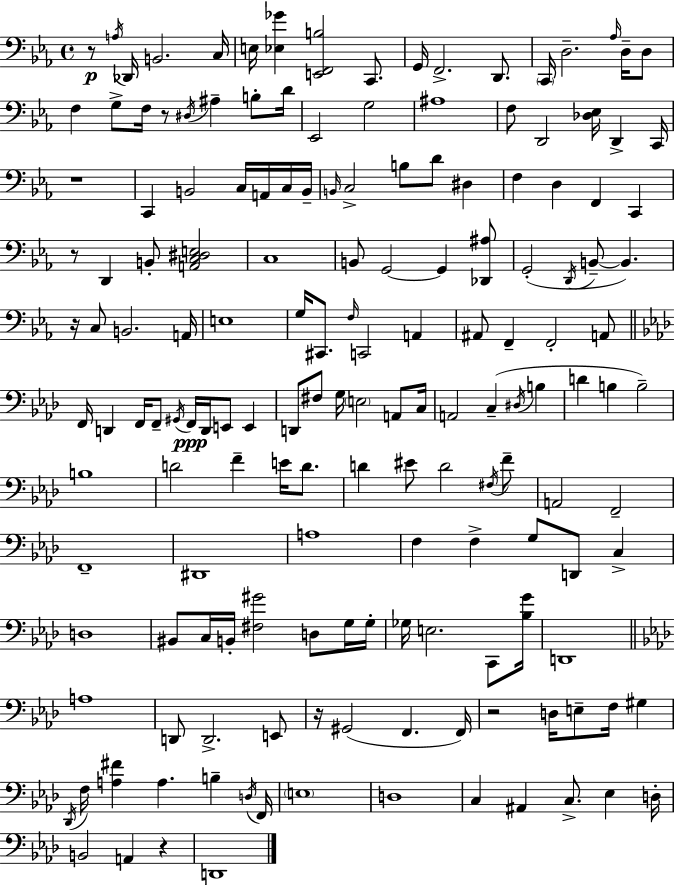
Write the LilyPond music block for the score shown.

{
  \clef bass
  \time 4/4
  \defaultTimeSignature
  \key ees \major
  r8\p \acciaccatura { a16 } des,16 b,2. c16 | e16 <ees ges'>4 <e, f, b>2 c,8. | g,16 f,2.-> d,8. | \parenthesize c,16 d2.-- \grace { aes16 } d16-- d8 | \break f4 g8-> f16 r8 \acciaccatura { dis16 } ais4-- b8-. d'16 | ees,2 g2 | ais1 | f8 d,2 <des ees>16 d,4-> c,16 | \break r1 | c,4 b,2 c16 a,16 c16 b,16-- | \grace { b,16 } c2-> b8 d'8 dis4 | f4 d4 f,4 c,4 | \break r8 d,4 b,8-. <a, c dis e>2 | c1 | b,8 g,2~ g,4 <des, ais>8 | g,2-.( \acciaccatura { d,16 } b,8--~ b,4.) | \break r16 c8 b,2. a,16 | e1 | g16 cis,8. \grace { f16 } c,2 a,4 | ais,8 f,4-- f,2-. a,8 | \break \bar "||" \break \key aes \major f,16 d,4 f,16 f,8-- \acciaccatura { gis,16 } f,16\ppp d,16 e,8 e,4 | d,8 fis8 g16 \parenthesize e2 a,8 c16 | a,2 c4--( \acciaccatura { dis16 } b4 | d'4 b4 b2--) | \break b1 | d'2 f'4-- e'16 d'8. | d'4 eis'8 d'2 \acciaccatura { fis16 } f'8-- | a,2 f,2-- | \break f,1-- | dis,1 | a1 | f4 f4-> g8 d,8 c4-> | \break d1 | bis,8 c16 b,16-. <fis gis'>2 d8 g16 g16-. | ges16 e2. c,8 <bes g'>16 | d,1 | \break \bar "||" \break \key aes \major a1 | d,8 d,2.-> e,8 | r16 gis,2( f,4. f,16) | r2 d16 e8-- f16 gis4 | \break \acciaccatura { des,16 } f16 <a fis'>4 a4. b4-- \acciaccatura { d16 } f,16 | \parenthesize e1 | d1 | c4 ais,4 c8.-> ees4 d16-. | \break b,2 a,4 r4 | d,1 | \bar "|."
}